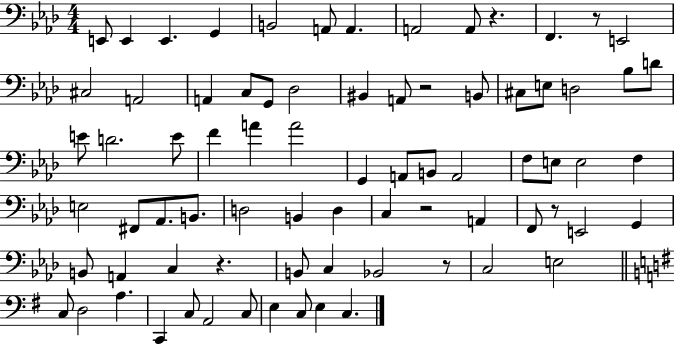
{
  \clef bass
  \numericTimeSignature
  \time 4/4
  \key aes \major
  e,8 e,4 e,4. g,4 | b,2 a,8 a,4. | a,2 a,8 r4. | f,4. r8 e,2 | \break cis2 a,2 | a,4 c8 g,8 des2 | bis,4 a,8 r2 b,8 | cis8 e8 d2 bes8 d'8 | \break e'8 d'2. e'8 | f'4 a'4 a'2 | g,4 a,8 b,8 a,2 | f8 e8 e2 f4 | \break e2 fis,8 aes,8. b,8. | d2 b,4 d4 | c4 r2 a,4 | f,8 r8 e,2 g,4 | \break b,8 a,4 c4 r4. | b,8 c4 bes,2 r8 | c2 e2 | \bar "||" \break \key g \major c8 d2 a4. | c,4 c8 a,2 c8 | e4 c8 e4 c4. | \bar "|."
}